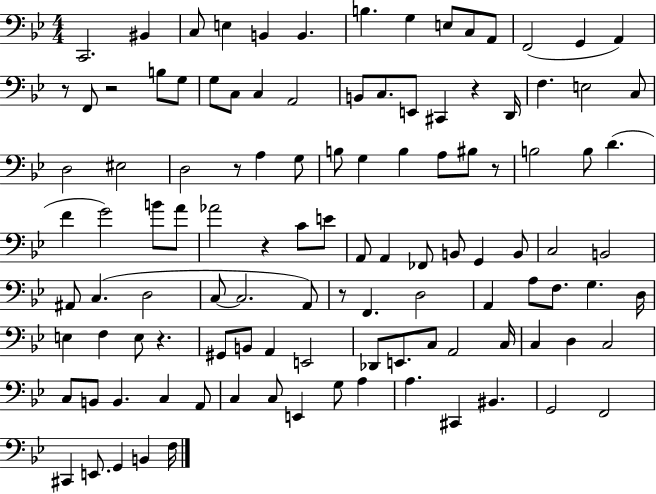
C2/h. B#2/q C3/e E3/q B2/q B2/q. B3/q. G3/q E3/e C3/e A2/e F2/h G2/q A2/q R/e F2/e R/h B3/e G3/e G3/e C3/e C3/q A2/h B2/e C3/e. E2/e C#2/q R/q D2/s F3/q. E3/h C3/e D3/h E#3/h D3/h R/e A3/q G3/e B3/e G3/q B3/q A3/e B#3/e R/e B3/h B3/e D4/q. F4/q G4/h B4/e A4/e Ab4/h R/q C4/e E4/e A2/e A2/q Fb2/e B2/e G2/q B2/e C3/h B2/h A#2/e C3/q. D3/h C3/e C3/h. A2/e R/e F2/q. D3/h A2/q A3/e F3/e. G3/q. D3/s E3/q F3/q E3/e R/q. G#2/e B2/e A2/q E2/h Db2/e E2/e. C3/e A2/h C3/s C3/q D3/q C3/h C3/e B2/e B2/q. C3/q A2/e C3/q C3/e E2/q G3/e A3/q A3/q. C#2/q B#2/q. G2/h F2/h C#2/q E2/e. G2/q B2/q F3/s